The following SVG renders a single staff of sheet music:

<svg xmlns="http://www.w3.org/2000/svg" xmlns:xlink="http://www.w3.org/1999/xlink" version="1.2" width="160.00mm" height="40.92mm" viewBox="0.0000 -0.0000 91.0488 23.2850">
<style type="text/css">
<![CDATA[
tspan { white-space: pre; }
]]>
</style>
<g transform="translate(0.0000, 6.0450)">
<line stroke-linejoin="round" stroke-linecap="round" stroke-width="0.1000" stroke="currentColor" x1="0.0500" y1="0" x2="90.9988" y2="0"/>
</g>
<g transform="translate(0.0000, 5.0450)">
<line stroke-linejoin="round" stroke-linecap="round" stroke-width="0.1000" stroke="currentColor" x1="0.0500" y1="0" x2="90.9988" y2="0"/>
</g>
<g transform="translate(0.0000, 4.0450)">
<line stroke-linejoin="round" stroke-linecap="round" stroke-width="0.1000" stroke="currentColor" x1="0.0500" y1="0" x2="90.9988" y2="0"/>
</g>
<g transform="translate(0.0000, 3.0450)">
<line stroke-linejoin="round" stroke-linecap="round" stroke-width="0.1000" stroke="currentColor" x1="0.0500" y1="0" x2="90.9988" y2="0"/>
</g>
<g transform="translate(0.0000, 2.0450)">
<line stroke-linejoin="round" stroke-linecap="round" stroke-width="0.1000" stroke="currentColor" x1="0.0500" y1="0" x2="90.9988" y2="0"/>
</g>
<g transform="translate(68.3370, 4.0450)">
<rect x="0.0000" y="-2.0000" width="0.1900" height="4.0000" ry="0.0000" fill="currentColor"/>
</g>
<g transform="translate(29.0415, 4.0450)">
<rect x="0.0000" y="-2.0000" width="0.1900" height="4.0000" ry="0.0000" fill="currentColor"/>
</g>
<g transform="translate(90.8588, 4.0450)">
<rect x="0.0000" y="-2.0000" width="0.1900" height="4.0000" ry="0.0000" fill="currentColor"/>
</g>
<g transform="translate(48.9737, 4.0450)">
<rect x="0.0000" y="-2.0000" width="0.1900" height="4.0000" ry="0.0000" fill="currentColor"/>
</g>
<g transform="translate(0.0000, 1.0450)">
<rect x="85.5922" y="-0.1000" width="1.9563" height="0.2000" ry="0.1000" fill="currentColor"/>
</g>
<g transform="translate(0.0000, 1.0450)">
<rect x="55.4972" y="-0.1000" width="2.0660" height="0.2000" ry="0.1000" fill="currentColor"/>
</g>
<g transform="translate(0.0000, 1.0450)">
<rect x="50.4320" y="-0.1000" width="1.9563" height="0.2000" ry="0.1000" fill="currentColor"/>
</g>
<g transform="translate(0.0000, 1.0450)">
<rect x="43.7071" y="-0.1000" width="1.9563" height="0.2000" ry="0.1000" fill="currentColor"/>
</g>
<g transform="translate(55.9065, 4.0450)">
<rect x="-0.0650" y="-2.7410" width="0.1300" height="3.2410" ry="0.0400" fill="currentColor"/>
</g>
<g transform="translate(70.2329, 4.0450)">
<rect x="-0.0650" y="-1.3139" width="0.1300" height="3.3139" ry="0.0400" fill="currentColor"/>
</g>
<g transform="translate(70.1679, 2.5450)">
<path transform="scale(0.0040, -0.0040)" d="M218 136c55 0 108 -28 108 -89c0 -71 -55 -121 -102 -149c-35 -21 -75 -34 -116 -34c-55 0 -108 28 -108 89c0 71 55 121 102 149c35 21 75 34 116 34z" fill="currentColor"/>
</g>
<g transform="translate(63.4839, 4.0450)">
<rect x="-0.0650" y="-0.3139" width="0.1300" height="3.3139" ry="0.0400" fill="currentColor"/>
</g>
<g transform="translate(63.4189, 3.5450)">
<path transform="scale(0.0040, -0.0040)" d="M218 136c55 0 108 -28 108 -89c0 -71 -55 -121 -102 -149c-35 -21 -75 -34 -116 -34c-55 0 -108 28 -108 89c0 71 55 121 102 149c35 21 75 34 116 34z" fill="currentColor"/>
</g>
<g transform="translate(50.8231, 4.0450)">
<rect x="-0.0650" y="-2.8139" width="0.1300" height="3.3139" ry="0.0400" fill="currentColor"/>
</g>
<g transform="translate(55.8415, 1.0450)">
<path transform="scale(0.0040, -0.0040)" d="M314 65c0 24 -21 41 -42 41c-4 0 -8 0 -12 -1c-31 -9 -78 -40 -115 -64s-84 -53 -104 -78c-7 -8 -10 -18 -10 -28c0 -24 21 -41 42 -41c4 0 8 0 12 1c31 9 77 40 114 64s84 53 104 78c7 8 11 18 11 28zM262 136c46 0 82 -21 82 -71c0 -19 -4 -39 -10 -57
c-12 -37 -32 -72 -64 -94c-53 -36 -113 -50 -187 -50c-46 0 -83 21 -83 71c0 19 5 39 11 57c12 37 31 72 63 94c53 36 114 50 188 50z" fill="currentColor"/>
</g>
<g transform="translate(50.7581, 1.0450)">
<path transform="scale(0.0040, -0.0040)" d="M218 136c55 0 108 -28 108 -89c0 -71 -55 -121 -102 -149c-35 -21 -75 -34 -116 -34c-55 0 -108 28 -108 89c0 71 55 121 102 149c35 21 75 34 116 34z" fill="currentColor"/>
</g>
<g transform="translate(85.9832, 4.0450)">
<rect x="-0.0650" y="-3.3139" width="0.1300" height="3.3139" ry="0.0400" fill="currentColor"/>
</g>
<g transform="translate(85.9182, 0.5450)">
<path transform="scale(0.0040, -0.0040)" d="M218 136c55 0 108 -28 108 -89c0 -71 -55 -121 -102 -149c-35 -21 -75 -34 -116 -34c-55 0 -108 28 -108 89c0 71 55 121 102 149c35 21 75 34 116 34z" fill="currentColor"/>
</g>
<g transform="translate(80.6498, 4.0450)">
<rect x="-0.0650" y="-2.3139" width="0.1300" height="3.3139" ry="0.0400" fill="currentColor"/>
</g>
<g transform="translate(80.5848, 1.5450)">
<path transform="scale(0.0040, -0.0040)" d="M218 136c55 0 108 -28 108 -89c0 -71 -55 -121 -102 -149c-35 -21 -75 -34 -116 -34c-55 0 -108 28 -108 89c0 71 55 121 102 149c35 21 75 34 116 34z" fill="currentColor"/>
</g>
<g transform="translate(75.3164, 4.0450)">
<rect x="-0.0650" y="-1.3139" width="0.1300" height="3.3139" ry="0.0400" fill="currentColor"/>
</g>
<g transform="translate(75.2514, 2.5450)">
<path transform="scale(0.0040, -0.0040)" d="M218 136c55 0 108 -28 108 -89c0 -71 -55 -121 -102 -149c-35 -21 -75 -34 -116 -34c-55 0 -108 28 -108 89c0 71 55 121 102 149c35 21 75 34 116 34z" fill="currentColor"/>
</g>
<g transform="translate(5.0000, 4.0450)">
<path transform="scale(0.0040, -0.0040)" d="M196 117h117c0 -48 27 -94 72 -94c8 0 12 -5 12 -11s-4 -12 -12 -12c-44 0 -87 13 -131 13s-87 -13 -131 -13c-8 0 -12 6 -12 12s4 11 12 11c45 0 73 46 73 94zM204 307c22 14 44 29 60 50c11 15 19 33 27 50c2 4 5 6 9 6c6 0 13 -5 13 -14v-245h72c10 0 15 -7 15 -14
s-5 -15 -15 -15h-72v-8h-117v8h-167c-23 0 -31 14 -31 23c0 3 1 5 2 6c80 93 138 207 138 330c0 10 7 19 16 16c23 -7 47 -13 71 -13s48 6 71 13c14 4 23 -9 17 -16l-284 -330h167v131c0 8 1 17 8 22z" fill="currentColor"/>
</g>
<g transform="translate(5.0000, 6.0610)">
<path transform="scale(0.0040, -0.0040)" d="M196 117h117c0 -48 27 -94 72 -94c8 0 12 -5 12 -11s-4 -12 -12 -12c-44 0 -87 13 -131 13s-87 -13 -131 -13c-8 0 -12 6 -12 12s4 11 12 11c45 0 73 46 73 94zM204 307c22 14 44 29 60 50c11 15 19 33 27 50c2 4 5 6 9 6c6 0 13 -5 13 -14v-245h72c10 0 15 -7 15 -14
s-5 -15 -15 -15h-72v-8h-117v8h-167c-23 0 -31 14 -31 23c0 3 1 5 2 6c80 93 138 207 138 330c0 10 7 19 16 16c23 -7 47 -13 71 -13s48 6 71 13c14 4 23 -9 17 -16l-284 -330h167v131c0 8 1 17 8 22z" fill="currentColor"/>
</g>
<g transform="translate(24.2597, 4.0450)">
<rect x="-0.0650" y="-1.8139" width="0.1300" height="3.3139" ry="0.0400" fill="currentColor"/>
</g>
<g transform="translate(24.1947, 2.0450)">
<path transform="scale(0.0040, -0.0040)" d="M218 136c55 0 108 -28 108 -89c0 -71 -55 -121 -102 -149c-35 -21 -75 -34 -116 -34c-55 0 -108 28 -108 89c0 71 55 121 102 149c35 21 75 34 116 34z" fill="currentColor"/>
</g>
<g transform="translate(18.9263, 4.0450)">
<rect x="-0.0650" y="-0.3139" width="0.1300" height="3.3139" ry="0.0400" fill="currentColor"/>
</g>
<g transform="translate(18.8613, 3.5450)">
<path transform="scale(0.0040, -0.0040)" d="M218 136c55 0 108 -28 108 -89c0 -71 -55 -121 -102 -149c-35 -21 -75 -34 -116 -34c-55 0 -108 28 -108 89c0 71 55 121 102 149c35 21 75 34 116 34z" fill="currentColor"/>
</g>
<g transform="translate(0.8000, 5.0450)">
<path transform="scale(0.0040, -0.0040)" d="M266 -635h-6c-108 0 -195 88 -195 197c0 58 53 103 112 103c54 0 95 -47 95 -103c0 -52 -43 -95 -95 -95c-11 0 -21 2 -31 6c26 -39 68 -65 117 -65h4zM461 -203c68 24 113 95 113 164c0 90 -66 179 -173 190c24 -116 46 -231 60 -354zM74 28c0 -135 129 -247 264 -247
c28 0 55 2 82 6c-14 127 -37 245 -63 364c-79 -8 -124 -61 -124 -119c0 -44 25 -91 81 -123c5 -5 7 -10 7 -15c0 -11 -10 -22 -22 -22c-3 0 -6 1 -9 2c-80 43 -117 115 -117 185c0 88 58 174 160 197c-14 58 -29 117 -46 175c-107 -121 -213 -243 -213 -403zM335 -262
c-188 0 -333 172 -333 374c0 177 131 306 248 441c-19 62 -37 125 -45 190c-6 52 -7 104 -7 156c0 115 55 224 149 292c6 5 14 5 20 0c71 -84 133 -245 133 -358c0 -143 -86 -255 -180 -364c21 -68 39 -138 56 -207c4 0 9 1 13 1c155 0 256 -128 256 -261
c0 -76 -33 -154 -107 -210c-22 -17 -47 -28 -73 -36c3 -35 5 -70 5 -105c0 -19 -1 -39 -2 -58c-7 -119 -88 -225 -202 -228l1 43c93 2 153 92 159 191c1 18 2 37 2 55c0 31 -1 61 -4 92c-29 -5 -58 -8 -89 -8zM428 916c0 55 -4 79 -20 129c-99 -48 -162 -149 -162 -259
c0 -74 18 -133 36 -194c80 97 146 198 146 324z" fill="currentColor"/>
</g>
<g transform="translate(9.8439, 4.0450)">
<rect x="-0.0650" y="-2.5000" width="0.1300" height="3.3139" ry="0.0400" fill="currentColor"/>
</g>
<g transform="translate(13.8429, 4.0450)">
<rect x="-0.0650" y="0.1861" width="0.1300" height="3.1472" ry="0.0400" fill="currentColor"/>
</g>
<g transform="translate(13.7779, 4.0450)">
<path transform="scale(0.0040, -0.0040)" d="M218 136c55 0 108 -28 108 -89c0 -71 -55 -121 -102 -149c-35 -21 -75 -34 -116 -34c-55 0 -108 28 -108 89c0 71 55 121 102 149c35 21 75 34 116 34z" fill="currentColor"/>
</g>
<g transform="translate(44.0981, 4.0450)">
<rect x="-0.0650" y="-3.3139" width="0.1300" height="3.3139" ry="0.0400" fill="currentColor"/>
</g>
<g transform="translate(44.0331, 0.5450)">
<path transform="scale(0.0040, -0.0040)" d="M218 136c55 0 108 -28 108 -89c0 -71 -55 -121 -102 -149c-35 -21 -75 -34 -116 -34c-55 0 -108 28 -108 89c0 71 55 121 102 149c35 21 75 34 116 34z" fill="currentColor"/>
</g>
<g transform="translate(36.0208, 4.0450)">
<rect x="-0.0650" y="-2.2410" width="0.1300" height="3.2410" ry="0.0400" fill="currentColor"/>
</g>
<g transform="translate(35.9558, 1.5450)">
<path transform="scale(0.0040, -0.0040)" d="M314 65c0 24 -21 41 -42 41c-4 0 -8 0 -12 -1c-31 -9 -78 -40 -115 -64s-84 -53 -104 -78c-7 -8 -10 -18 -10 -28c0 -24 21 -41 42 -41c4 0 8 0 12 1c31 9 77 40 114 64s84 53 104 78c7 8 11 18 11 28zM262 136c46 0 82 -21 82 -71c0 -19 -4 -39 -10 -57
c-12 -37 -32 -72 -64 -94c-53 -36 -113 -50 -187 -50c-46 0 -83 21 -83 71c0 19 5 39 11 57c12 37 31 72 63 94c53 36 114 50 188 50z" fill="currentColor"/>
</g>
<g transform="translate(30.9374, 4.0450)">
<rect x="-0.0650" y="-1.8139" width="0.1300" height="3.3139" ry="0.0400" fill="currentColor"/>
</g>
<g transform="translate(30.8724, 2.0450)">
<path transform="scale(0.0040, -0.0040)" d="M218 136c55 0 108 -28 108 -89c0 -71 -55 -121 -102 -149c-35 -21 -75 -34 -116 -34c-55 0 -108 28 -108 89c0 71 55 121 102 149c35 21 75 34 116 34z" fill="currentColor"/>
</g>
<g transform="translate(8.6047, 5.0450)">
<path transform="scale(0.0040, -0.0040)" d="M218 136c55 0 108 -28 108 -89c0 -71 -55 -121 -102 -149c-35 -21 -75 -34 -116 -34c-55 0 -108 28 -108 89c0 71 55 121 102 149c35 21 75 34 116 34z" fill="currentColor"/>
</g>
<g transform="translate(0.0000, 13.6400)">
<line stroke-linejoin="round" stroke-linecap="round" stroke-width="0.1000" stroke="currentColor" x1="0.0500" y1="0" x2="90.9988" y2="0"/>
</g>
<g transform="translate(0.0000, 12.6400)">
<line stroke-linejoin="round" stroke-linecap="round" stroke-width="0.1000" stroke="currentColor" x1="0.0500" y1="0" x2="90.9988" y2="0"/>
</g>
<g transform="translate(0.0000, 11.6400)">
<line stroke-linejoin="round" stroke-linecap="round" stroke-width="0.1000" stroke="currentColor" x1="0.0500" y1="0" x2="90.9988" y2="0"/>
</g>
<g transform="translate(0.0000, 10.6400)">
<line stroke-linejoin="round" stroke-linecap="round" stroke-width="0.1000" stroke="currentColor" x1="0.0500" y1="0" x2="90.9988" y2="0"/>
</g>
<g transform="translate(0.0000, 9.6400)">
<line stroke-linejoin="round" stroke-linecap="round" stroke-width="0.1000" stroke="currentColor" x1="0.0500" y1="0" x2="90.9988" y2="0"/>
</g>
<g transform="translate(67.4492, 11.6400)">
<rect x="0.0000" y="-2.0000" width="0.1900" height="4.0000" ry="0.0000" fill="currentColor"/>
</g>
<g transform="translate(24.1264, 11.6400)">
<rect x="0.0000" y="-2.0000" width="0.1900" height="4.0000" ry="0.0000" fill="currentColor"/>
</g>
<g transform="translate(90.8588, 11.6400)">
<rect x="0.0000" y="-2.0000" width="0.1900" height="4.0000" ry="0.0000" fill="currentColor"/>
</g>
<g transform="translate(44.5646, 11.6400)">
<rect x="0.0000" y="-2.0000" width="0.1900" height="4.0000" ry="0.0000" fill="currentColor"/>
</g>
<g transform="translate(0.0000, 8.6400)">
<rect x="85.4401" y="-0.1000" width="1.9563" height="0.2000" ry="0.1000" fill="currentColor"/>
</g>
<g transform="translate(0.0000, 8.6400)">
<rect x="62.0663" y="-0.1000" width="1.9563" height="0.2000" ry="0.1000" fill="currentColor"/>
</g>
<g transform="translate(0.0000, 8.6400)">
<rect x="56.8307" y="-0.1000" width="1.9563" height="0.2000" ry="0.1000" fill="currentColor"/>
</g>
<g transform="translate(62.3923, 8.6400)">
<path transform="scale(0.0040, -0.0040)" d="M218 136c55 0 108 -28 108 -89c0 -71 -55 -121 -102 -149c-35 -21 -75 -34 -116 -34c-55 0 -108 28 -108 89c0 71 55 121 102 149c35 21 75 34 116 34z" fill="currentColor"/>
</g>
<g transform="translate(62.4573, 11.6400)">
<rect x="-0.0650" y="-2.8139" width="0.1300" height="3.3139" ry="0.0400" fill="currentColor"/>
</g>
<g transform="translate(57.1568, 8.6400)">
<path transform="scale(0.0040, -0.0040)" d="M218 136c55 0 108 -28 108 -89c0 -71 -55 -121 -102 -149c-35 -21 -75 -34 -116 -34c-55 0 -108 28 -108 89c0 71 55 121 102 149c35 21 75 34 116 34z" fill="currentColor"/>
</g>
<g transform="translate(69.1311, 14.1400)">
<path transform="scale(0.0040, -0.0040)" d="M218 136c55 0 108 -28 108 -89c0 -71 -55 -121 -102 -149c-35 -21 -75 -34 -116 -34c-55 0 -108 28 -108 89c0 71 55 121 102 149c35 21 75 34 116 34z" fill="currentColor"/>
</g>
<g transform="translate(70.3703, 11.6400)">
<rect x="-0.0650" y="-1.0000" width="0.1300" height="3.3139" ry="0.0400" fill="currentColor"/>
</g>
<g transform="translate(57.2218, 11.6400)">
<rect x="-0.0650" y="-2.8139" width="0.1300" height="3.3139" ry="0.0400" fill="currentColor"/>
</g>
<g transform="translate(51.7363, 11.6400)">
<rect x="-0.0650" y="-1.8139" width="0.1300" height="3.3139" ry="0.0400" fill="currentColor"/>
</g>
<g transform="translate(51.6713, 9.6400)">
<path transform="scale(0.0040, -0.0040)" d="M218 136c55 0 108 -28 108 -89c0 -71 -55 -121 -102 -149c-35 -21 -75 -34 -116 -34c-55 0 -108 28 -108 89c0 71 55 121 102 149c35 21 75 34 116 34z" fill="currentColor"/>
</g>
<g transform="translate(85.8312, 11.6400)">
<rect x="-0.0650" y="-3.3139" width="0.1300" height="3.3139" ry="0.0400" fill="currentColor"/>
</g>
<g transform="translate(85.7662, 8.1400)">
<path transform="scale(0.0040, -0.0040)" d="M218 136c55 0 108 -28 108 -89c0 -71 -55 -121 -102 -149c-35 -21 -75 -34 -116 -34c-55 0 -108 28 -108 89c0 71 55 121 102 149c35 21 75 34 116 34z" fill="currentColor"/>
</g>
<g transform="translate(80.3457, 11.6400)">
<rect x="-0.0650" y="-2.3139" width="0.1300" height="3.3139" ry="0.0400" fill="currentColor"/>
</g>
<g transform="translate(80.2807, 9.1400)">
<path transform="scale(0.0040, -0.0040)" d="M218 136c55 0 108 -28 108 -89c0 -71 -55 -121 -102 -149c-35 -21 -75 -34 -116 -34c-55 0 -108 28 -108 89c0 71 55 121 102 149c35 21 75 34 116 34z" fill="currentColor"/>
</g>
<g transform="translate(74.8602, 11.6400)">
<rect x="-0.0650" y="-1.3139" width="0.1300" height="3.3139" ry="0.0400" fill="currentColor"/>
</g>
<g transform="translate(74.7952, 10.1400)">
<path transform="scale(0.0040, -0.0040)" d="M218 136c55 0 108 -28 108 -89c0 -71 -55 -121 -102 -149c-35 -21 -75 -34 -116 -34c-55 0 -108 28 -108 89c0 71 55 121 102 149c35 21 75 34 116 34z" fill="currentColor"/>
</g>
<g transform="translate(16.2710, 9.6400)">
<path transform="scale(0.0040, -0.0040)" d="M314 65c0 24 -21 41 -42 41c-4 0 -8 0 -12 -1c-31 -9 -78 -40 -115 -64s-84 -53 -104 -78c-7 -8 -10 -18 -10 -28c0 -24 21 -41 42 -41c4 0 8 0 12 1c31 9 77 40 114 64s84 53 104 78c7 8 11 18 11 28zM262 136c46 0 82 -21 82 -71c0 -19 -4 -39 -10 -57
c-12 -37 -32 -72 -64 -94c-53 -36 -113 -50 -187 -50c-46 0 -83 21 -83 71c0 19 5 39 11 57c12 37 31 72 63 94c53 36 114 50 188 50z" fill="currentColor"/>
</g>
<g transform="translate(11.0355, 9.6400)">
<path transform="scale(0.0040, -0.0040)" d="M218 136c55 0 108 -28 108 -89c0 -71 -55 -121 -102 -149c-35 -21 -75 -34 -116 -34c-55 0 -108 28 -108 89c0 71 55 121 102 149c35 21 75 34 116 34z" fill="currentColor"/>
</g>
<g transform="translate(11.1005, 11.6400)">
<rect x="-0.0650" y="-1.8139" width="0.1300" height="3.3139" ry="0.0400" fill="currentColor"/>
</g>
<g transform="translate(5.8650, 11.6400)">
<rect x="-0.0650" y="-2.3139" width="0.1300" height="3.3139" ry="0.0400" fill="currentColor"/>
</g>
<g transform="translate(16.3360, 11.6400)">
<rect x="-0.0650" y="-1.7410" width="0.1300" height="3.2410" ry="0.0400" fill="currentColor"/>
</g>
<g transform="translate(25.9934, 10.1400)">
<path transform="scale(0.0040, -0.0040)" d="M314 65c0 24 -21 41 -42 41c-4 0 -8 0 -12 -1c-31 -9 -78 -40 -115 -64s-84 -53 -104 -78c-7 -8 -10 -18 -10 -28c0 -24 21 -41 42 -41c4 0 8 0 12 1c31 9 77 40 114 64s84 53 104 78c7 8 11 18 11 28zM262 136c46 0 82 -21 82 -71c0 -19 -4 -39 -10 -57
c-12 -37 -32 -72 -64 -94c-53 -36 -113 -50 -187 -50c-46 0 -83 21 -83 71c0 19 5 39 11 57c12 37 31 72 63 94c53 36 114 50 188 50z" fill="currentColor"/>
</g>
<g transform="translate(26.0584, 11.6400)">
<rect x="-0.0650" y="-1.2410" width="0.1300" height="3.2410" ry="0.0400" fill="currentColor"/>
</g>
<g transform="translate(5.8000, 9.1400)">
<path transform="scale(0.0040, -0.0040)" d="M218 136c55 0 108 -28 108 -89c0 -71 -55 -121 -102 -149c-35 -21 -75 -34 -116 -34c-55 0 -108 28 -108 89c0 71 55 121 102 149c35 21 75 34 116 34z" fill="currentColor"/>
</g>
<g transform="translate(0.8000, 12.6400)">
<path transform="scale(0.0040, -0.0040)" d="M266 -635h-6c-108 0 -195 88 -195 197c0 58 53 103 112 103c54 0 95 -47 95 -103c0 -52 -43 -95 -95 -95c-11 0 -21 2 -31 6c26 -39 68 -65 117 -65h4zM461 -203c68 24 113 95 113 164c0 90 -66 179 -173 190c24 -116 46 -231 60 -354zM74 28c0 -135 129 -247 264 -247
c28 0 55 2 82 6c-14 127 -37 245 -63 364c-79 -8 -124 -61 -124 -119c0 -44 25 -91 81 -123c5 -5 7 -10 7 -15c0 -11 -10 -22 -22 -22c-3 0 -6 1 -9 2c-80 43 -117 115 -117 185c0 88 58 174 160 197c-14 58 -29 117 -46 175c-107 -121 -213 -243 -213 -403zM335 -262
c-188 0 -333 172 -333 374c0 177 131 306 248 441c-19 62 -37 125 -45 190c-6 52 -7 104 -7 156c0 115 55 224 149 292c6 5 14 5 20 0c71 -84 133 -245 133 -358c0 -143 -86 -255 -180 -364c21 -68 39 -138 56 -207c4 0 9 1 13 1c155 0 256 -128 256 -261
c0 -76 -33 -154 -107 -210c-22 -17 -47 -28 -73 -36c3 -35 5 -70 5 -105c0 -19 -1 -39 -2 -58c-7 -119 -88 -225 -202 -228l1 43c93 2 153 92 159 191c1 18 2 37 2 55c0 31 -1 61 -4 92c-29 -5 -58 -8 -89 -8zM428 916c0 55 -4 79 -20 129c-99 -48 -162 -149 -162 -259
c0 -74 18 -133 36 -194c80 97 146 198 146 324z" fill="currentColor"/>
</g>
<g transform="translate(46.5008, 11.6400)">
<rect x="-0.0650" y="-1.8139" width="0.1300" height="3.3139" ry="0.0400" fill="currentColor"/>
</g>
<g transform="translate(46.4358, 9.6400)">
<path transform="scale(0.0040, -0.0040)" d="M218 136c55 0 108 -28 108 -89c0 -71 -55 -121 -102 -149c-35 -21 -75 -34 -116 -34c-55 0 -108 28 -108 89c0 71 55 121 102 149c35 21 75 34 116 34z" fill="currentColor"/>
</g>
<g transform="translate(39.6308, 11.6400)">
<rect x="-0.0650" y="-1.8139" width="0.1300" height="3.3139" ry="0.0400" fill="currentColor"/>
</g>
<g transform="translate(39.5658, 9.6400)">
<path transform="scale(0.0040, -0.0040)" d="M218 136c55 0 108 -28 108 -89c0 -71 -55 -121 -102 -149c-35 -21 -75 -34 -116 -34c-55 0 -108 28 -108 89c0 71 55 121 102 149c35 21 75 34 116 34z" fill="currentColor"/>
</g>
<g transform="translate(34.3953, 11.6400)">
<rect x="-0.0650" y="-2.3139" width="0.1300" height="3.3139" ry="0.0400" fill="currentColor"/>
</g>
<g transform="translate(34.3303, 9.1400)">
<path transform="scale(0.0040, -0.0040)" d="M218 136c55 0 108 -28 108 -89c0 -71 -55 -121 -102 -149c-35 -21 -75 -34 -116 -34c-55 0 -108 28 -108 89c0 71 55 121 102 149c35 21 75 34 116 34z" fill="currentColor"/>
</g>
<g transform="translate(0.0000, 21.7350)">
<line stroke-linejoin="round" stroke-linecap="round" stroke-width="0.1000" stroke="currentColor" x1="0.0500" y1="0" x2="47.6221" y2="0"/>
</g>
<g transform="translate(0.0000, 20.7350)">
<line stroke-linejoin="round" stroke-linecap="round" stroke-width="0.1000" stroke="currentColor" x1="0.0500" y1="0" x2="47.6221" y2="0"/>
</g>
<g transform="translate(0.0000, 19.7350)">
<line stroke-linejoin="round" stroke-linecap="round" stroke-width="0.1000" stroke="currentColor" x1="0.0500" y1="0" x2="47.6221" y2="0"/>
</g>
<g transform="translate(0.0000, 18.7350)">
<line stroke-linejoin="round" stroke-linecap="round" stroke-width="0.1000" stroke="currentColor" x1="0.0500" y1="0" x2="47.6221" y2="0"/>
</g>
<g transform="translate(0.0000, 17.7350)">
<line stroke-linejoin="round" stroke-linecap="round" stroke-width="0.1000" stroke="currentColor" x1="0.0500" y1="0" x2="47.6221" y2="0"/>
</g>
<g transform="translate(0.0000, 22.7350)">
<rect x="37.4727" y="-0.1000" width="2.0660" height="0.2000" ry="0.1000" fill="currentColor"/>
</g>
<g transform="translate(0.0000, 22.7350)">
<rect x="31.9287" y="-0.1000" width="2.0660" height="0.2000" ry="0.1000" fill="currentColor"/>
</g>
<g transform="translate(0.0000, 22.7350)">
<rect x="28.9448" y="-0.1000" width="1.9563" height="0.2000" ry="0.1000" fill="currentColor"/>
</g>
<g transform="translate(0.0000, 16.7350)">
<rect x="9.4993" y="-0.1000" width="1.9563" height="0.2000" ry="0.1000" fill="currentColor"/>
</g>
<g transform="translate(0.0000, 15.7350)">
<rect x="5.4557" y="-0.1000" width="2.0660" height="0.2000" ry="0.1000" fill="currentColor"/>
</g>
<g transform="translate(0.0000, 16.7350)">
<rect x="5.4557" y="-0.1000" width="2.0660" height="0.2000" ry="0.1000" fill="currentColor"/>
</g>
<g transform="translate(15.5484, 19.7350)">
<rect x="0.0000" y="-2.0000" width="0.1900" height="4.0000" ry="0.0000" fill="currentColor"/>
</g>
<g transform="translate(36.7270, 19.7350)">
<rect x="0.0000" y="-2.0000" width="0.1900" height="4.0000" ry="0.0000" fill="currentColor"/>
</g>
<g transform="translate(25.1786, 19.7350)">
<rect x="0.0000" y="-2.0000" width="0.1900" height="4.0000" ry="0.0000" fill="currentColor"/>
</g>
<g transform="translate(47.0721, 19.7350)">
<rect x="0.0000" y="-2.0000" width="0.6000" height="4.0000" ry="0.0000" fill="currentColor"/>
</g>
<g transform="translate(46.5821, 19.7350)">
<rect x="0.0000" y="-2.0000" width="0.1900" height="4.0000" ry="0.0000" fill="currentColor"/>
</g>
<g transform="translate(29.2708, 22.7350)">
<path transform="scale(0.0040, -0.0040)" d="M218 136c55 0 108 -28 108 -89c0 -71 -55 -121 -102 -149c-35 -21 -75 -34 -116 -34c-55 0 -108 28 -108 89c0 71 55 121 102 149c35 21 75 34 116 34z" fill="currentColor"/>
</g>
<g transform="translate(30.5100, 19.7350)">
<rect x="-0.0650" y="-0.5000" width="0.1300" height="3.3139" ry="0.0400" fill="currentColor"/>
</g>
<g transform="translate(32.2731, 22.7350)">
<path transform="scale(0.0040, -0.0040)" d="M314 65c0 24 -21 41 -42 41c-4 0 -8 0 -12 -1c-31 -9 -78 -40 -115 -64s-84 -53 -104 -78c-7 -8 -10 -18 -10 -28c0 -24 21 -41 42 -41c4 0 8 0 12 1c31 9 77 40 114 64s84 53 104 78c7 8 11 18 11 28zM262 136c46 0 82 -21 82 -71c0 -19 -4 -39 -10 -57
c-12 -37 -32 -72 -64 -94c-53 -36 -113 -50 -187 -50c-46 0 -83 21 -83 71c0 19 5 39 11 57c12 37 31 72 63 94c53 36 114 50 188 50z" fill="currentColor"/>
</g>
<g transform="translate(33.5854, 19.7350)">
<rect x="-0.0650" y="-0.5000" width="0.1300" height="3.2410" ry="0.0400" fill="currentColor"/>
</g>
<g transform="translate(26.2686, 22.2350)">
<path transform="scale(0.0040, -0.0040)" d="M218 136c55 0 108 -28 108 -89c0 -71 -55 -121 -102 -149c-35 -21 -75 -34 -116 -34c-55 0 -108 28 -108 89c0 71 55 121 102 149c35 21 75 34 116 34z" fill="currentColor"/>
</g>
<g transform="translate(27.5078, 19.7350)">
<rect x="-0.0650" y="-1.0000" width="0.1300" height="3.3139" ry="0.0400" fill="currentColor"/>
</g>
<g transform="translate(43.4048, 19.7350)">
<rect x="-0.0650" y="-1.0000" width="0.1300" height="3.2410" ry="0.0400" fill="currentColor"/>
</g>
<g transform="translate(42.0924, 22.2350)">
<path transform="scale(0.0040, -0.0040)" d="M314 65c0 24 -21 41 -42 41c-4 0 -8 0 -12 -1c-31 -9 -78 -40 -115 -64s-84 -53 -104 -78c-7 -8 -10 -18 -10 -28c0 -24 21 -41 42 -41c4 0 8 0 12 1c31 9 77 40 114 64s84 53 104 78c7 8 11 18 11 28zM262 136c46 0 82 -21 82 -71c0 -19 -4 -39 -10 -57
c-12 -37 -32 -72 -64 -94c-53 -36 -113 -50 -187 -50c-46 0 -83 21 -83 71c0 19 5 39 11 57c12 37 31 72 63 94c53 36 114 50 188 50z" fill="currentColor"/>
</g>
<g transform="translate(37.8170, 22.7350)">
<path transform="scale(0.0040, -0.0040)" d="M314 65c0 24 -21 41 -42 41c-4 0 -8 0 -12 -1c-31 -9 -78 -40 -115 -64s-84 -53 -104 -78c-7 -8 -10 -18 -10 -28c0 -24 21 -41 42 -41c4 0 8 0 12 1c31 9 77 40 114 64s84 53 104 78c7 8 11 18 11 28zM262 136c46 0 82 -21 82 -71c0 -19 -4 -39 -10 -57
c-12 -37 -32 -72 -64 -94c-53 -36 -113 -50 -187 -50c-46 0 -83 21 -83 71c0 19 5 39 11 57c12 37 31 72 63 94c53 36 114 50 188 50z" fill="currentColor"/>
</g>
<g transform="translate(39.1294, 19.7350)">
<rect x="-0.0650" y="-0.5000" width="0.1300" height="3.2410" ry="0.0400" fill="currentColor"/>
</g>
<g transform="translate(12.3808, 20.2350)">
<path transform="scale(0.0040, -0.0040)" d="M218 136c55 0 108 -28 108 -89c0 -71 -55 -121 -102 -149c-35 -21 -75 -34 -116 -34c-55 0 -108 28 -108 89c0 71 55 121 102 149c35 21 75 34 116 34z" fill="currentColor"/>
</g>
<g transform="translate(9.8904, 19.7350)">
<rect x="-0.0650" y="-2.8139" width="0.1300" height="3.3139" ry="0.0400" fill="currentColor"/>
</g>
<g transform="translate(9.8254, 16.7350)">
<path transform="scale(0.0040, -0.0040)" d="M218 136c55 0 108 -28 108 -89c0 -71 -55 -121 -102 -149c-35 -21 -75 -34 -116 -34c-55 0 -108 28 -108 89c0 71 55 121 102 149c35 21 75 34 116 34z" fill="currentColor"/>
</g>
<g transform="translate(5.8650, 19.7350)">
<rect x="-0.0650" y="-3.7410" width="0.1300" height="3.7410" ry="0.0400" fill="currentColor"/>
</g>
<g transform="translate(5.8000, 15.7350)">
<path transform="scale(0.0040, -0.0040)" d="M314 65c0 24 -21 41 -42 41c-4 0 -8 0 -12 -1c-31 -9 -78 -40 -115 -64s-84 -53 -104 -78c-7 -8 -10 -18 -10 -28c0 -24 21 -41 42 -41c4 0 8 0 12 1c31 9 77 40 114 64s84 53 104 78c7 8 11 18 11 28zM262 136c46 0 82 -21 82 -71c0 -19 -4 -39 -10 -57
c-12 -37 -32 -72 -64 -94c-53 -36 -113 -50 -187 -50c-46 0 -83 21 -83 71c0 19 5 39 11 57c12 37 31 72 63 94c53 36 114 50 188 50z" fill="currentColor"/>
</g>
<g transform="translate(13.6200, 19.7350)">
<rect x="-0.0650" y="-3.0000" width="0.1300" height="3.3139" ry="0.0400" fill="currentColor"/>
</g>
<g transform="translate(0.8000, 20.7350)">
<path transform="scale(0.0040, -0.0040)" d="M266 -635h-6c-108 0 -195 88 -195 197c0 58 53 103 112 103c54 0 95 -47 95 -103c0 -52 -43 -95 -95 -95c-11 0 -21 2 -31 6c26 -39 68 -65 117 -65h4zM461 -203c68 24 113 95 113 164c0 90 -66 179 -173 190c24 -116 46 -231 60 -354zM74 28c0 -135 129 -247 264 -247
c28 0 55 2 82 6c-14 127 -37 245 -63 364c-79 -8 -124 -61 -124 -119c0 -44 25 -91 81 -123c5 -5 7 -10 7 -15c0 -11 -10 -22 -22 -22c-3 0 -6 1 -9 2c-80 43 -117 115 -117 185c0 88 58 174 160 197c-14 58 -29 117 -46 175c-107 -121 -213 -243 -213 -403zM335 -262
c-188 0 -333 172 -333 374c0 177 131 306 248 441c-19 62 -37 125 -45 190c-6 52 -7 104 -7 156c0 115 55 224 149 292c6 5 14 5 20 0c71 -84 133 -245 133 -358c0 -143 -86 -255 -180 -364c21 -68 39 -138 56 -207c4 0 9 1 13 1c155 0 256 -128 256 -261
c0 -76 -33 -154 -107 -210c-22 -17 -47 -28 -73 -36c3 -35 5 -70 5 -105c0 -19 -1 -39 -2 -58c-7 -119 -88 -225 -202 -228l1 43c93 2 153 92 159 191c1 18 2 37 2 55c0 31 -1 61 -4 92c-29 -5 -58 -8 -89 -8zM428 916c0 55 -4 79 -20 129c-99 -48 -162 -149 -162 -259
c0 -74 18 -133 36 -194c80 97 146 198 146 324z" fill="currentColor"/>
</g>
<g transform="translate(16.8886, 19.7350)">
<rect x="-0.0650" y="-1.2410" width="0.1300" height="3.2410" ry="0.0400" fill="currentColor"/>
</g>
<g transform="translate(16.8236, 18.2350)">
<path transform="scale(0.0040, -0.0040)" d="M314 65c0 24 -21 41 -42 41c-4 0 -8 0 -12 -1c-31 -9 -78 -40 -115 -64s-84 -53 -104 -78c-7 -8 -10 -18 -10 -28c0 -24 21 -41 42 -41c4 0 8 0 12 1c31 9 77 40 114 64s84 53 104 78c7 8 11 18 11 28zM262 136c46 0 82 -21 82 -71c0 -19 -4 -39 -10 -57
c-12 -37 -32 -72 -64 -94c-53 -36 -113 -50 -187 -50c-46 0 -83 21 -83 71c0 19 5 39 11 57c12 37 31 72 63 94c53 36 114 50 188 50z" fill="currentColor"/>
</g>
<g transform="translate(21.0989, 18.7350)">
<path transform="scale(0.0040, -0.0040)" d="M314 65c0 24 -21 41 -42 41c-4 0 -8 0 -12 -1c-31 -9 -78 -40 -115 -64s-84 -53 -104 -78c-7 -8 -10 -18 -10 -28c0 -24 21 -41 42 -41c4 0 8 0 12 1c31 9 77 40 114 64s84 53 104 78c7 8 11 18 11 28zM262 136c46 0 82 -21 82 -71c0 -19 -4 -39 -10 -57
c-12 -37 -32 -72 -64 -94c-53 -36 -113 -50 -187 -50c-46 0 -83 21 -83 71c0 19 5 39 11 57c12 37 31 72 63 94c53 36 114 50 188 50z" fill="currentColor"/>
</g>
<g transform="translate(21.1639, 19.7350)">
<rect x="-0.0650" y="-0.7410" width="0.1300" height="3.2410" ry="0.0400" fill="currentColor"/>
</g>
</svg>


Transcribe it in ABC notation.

X:1
T:
M:4/4
L:1/8
K:C
G2 B2 c2 f2 | f2 g4 b2 | a2 a4 c2 | e2 e2 g2 b2 |
g2 f2 f4 | e4 g2 f2 | f2 f2 a2 a2 | D2 e2 g2 b2 |
c'4 a2 A2 | e4 d4 | D2 C2 C4 | C4 D4 |]